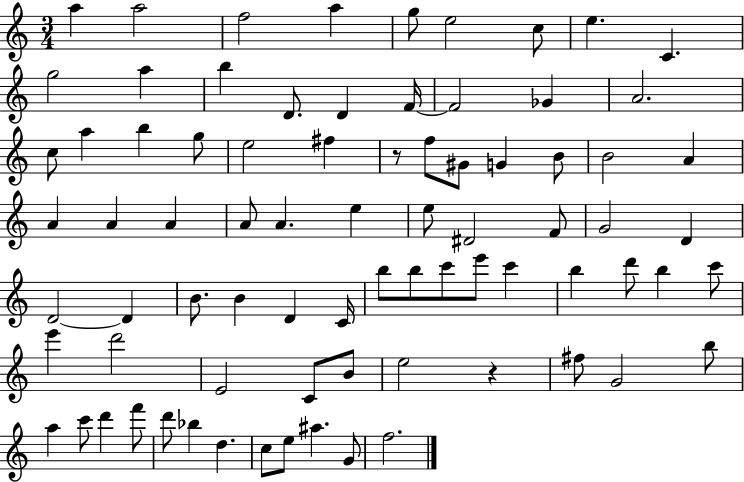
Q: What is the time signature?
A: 3/4